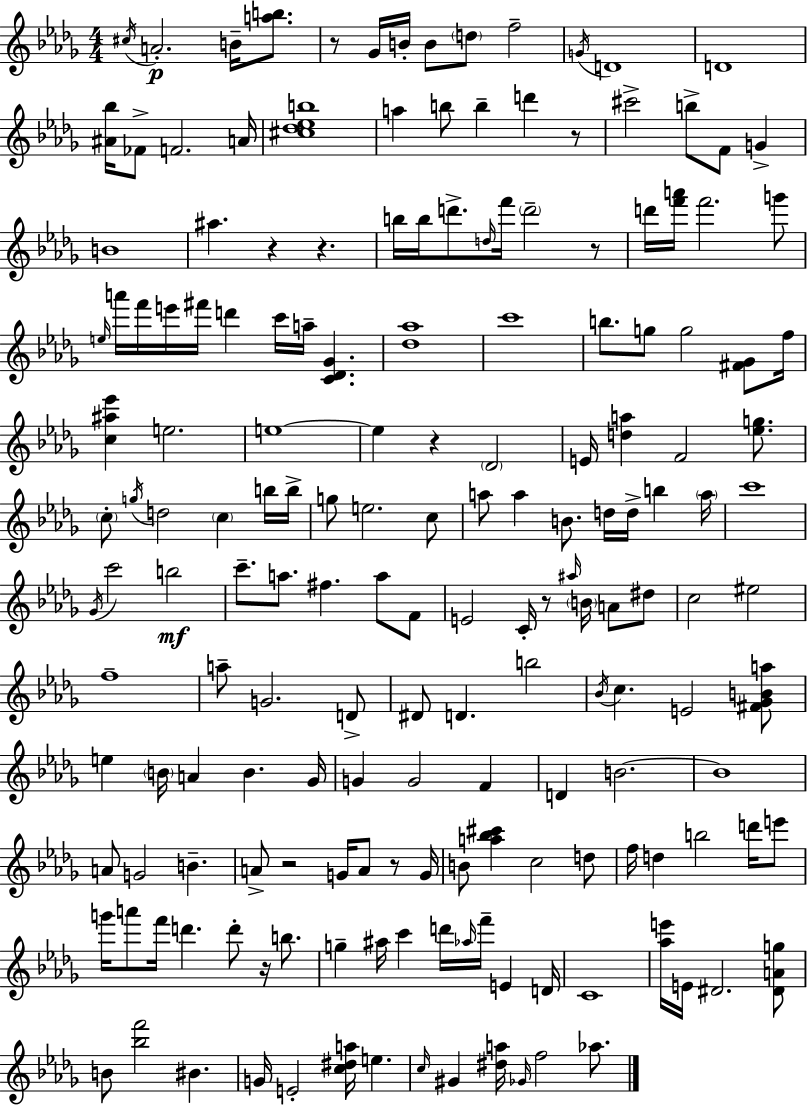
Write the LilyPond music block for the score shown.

{
  \clef treble
  \numericTimeSignature
  \time 4/4
  \key bes \minor
  \acciaccatura { cis''16 }\p a'2.-. b'16-- <a'' b''>8. | r8 ges'16 b'16-. b'8 \parenthesize d''8 f''2-- | \acciaccatura { g'16 } d'1 | d'1 | \break <ais' bes''>16 fes'8-> f'2. a'16 | <cis'' des'' ees'' b''>1 | a''4 b''8 b''4-- d'''4 r8 | cis'''2-> b''8-> f'8 g'4-> | \break b'1 | ais''4. r4 r4. | b''16 b''16 d'''8.-> \grace { d''16 } f'''16 \parenthesize d'''2-- r8 | d'''16 <f''' a'''>16 f'''2. g'''8 | \break \grace { e''16 } a'''16 f'''16 e'''16 fis'''16 d'''4 c'''16 a''16-- <c' des' ges'>4. | <des'' aes''>1 | c'''1 | b''8. g''8 g''2 <fis' ges'>8 f''16 | \break <c'' ais'' ees'''>4 e''2. | e''1~ | e''4 r4 \parenthesize des'2 | e'16 <d'' a''>4 f'2 <ees'' g''>8. | \break \parenthesize c''8-. \acciaccatura { g''16 } d''2 \parenthesize c''4 b''16 b''16-> | g''8 e''2. c''8 | a''8 a''4 b'8. d''16 d''16-> b''4 \parenthesize a''16 | c'''1 | \break \acciaccatura { ges'16 } c'''2 b''2\mf | c'''8.-- a''8. fis''4. a''8 f'8 | e'2 c'16-. r8 \grace { ais''16 } \parenthesize b'16 a'8 dis''8 | c''2 eis''2 | \break f''1-- | a''8-- g'2. d'8-> | dis'8 d'4. b''2 | \acciaccatura { bes'16 } c''4. e'2 <fis' ges' b' a''>8 | \break e''4 \parenthesize b'16 a'4 b'4. ges'16 | g'4 g'2 f'4 | d'4 b'2.~ | b'1 | \break a'8 g'2 b'4.-- | a'8-> r2 g'16 a'8 r8 g'16 | b'8 <a'' bes'' cis'''>4 c''2 d''8 | f''16 d''4 b''2 d'''16 e'''8 | \break g'''16 a'''8 f'''16 d'''4. d'''8-. r16 b''8. | g''4-- ais''16 c'''4 d'''16 \grace { aes''16 } f'''16-- e'4 d'16 | c'1 | <aes'' e'''>16 e'16 dis'2. <dis' a' g''>8 | \break b'8 <bes'' f'''>2 bis'4. | g'16 e'2-. <c'' dis'' a''>16 e''4. | \grace { c''16 } gis'4 <dis'' a''>16 \grace { ges'16 } f''2 aes''8. | \bar "|."
}